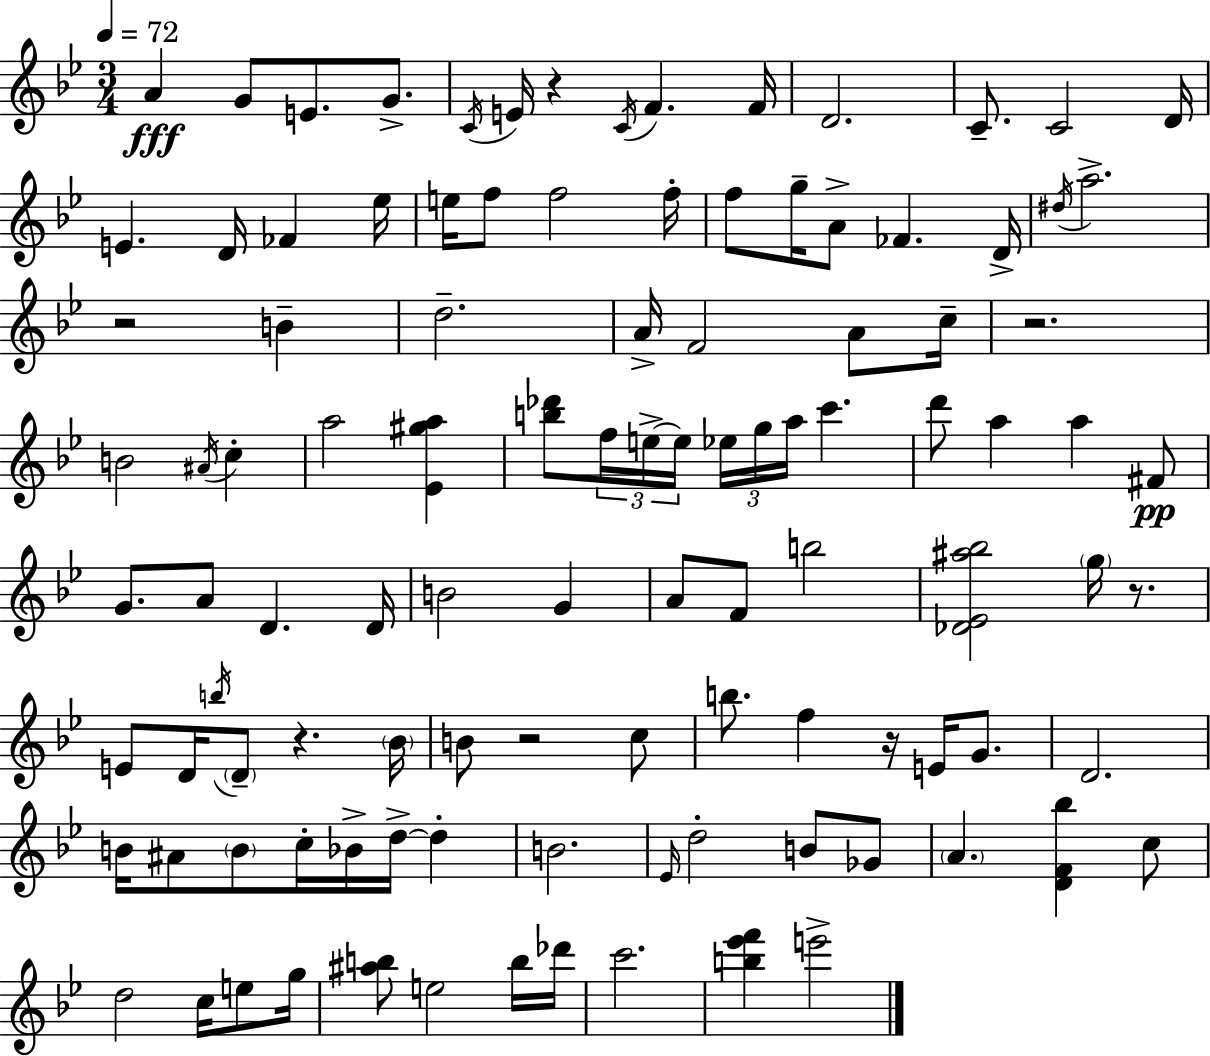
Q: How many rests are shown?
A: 7